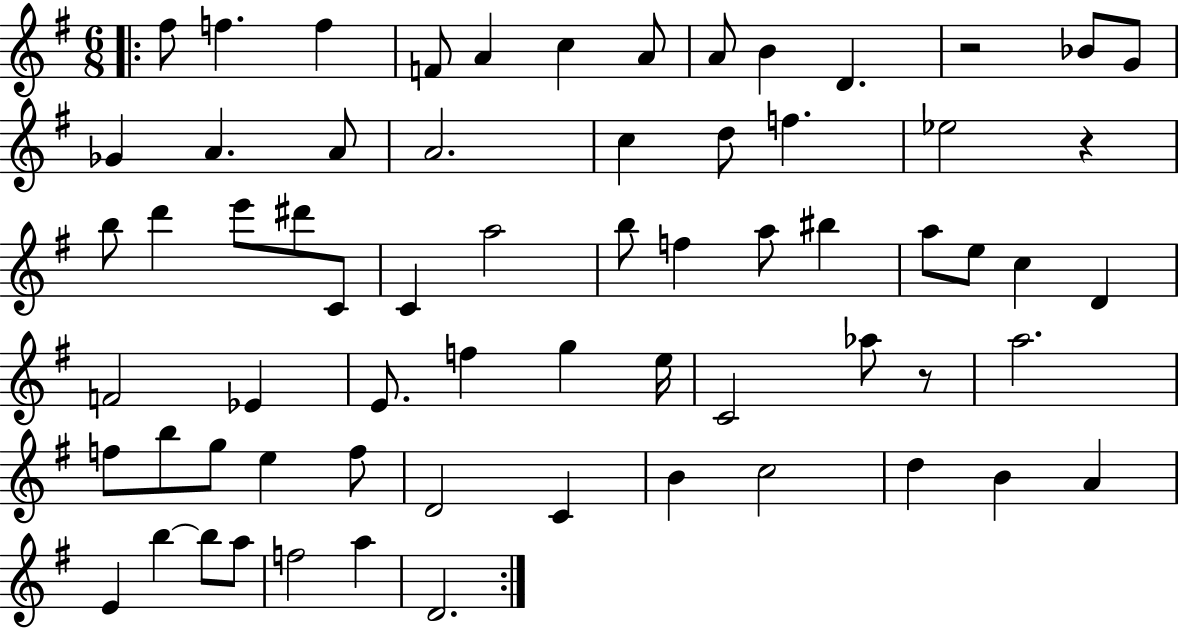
X:1
T:
M:6/8
L:1/8
K:G
|: f =f3 =f2 | =F A2 c2 A | A B2 D3 | z4 _B G |
_G2 A3 A | A6 | c2 d =f3 | _e4 z2 |
b d'2 e' ^d' C | C2 a4 | b =f2 a ^b2 | a e c2 D2 |
=F4 _E2 | E3/2 =f2 g2 e/2 | C4 _a z | a6 |
=f b g e2 =f | D4 C2 | B2 c4 | d2 B2 A2 |
E2 b2- b a | =f4 a2 | D6 :|